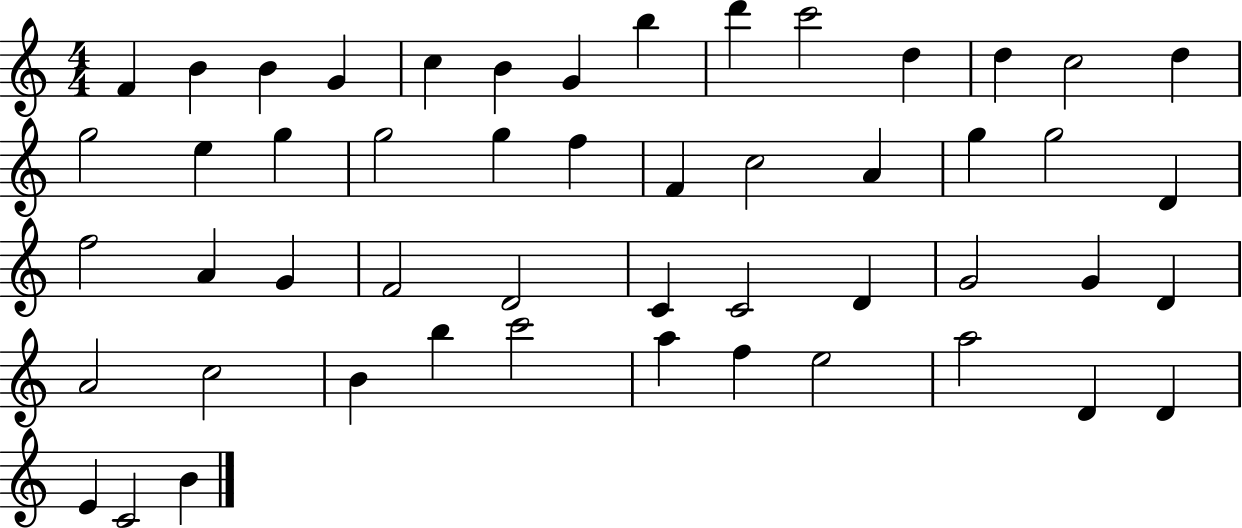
F4/q B4/q B4/q G4/q C5/q B4/q G4/q B5/q D6/q C6/h D5/q D5/q C5/h D5/q G5/h E5/q G5/q G5/h G5/q F5/q F4/q C5/h A4/q G5/q G5/h D4/q F5/h A4/q G4/q F4/h D4/h C4/q C4/h D4/q G4/h G4/q D4/q A4/h C5/h B4/q B5/q C6/h A5/q F5/q E5/h A5/h D4/q D4/q E4/q C4/h B4/q